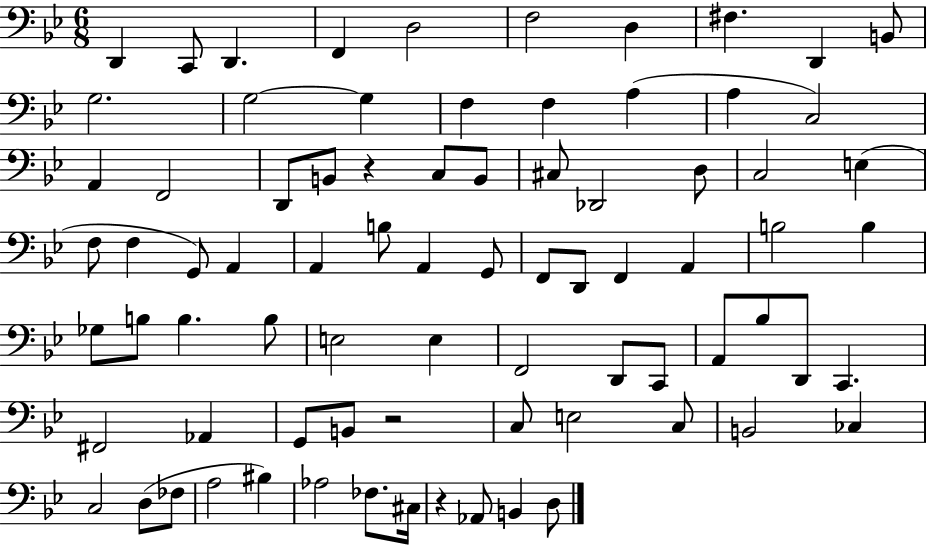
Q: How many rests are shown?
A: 3